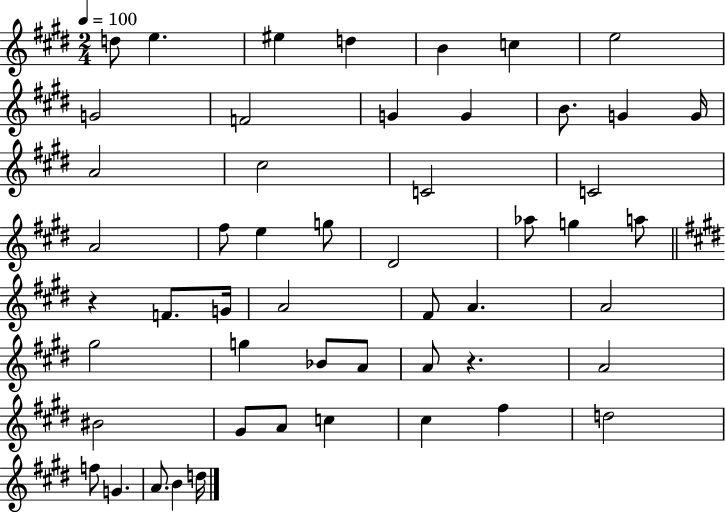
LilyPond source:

{
  \clef treble
  \numericTimeSignature
  \time 2/4
  \key e \major
  \tempo 4 = 100
  d''8 e''4. | eis''4 d''4 | b'4 c''4 | e''2 | \break g'2 | f'2 | g'4 g'4 | b'8. g'4 g'16 | \break a'2 | cis''2 | c'2 | c'2 | \break a'2 | fis''8 e''4 g''8 | dis'2 | aes''8 g''4 a''8 | \break \bar "||" \break \key e \major r4 f'8. g'16 | a'2 | fis'8 a'4. | a'2 | \break gis''2 | g''4 bes'8 a'8 | a'8 r4. | a'2 | \break bis'2 | gis'8 a'8 c''4 | cis''4 fis''4 | d''2 | \break f''8 g'4. | a'8. b'4 d''16 | \bar "|."
}